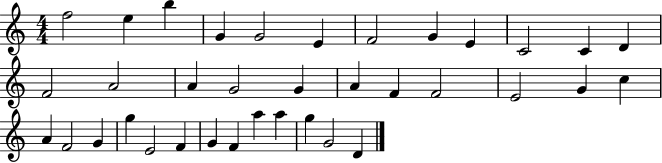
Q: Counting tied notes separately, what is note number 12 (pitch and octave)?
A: D4